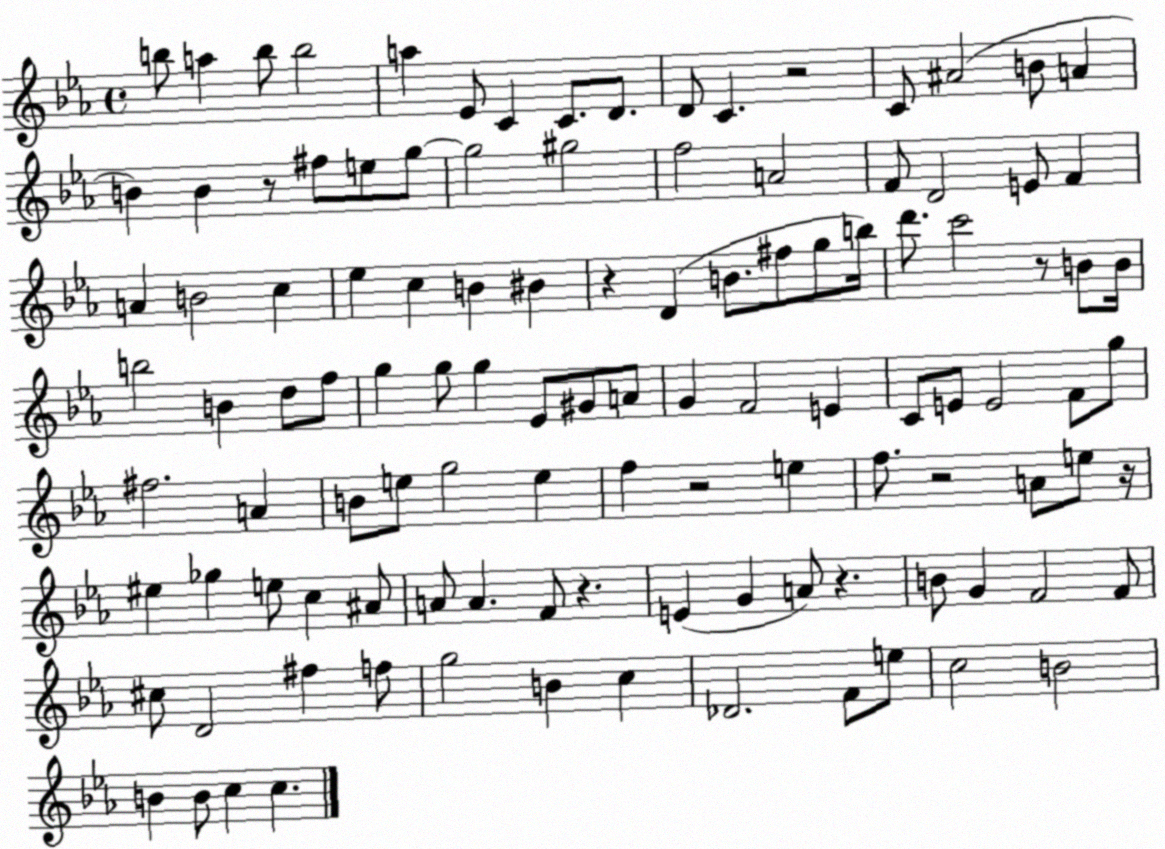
X:1
T:
M:C
L:1/8
K:Eb
=b =a2 =b =b4 | =a2 E C2 C3/2 D3/2 | D C3 z4 | C (^A4 =B =A2 |
=B2) =B2 z ^f =e g- | g4 ^g4 | f4 =A4 | F D4 =E F2 |
=A2 =B4 c2 | e2 c2 =B2 ^B2 | z2 (D2 =B3/2 ^f g =b/2) | d'3/2 c'4 z =B =B/2 |
=b4 =B2 d f | g2 g g2 E ^G =A | G2 F4 =E2 | C =E =E4 F g |
^f6 =A2 | =B =e g4 =e2 | f2 z4 =e2 | f3/2 z4 =A =e z/2 |
^e2 _g2 =e c2 ^A | =A =A3 F z3 | (=E2 G2 =A) z3 | =B G2 F4 F |
^c D4 ^f2 =f | g4 =B2 c2 | _D6 F =e | c4 =B4 |
=B2 =B c2 c3 |]